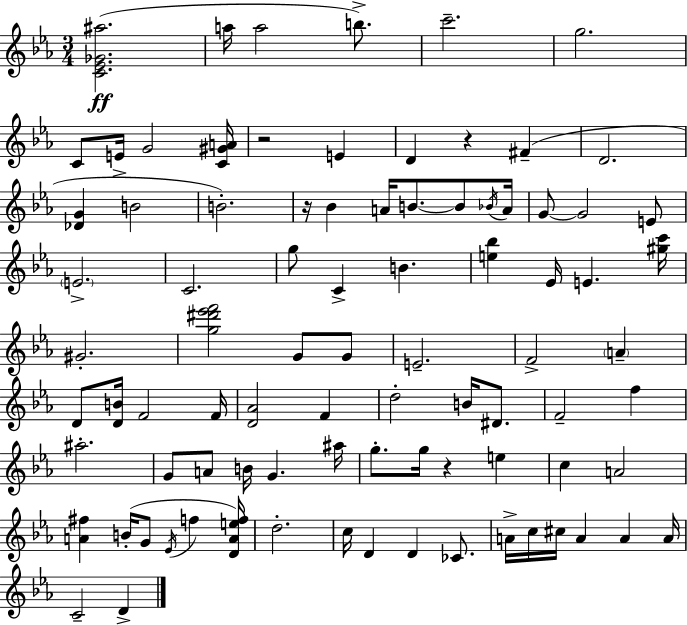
[C4,Eb4,Gb4,A#5]/h. A5/s A5/h B5/e. C6/h. G5/h. C4/e E4/s G4/h [C4,G#4,A4]/s R/h E4/q D4/q R/q F#4/q D4/h. [Db4,G4]/q B4/h B4/h. R/s Bb4/q A4/s B4/e. B4/e {Bb4/s} A4/s G4/e G4/h E4/e E4/h. C4/h. G5/e C4/q B4/q. [E5,Bb5]/q Eb4/s E4/q. [G#5,C6]/s G#4/h. [G5,D#6,Eb6,F6]/h G4/e G4/e E4/h. F4/h A4/q D4/e [D4,B4]/s F4/h F4/s [D4,Ab4]/h F4/q D5/h B4/s D#4/e. F4/h F5/q A#5/h. G4/e A4/e B4/s G4/q. A#5/s G5/e. G5/s R/q E5/q C5/q A4/h [A4,F#5]/q B4/s G4/e {Eb4/s} F5/q [D4,A4,E5,F5]/s D5/h. C5/s D4/q D4/q Cb4/e. A4/s C5/s C#5/s A4/q A4/q A4/s C4/h D4/q